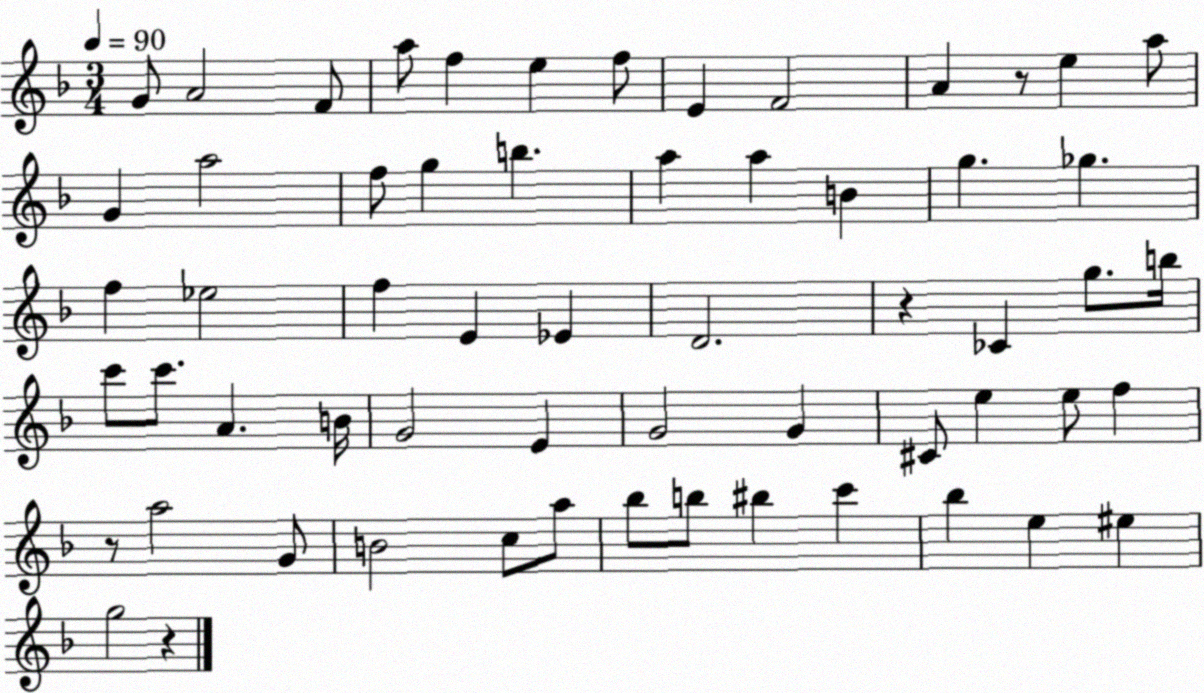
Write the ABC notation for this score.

X:1
T:
M:3/4
L:1/8
Q:1/4=90
K:F
G A4 F | a f2 e2 f | E2 F4 | A2 z e2 a |
G2 a4 | f g2 =b3 | a2 a2 =B2 | g3 _g3 |
f2 _e4 | f2 E2 _E2 | D6 | z2 _C2 g3/2 =b/2 |
c' c'3/2 A3 =B/2 | G4 E2 | G4 G2 | ^C e2 e f2 |
z a4 G | =B4 c a | b =b ^b2 c'2 | b2 e2 ^e2 |
g4 z2 |]